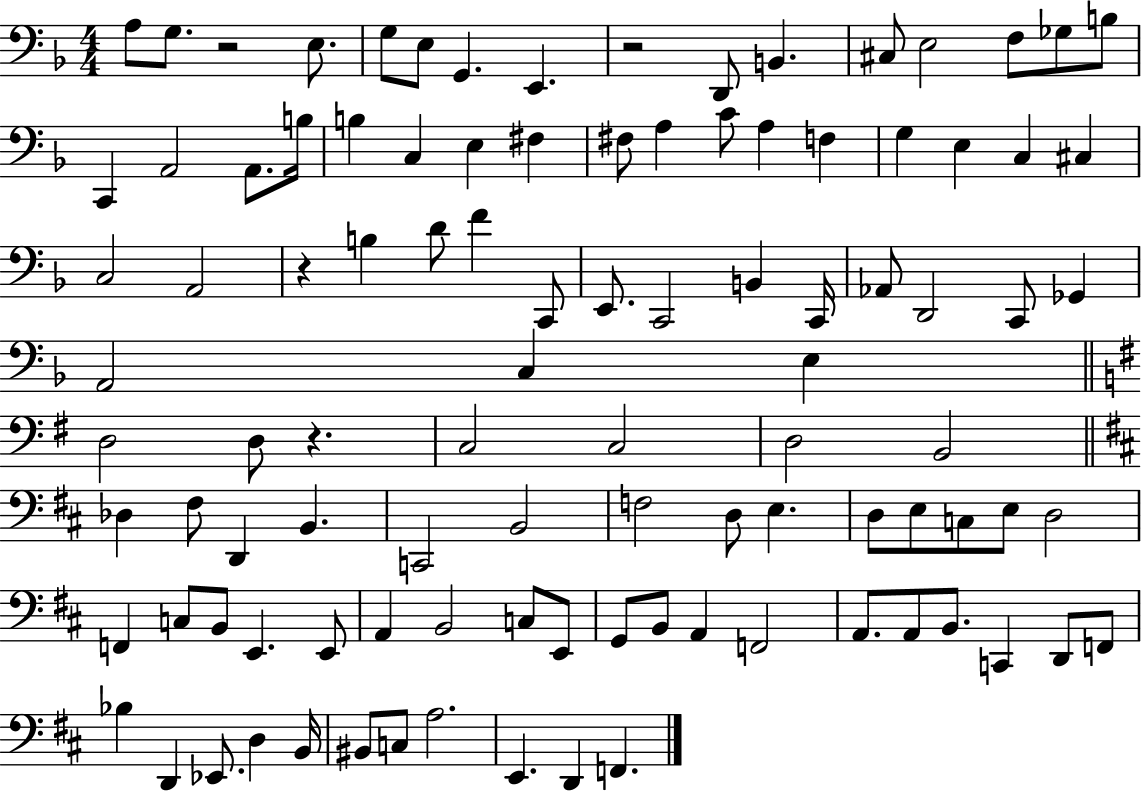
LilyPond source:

{
  \clef bass
  \numericTimeSignature
  \time 4/4
  \key f \major
  a8 g8. r2 e8. | g8 e8 g,4. e,4. | r2 d,8 b,4. | cis8 e2 f8 ges8 b8 | \break c,4 a,2 a,8. b16 | b4 c4 e4 fis4 | fis8 a4 c'8 a4 f4 | g4 e4 c4 cis4 | \break c2 a,2 | r4 b4 d'8 f'4 c,8 | e,8. c,2 b,4 c,16 | aes,8 d,2 c,8 ges,4 | \break a,2 c4 e4 | \bar "||" \break \key e \minor d2 d8 r4. | c2 c2 | d2 b,2 | \bar "||" \break \key d \major des4 fis8 d,4 b,4. | c,2 b,2 | f2 d8 e4. | d8 e8 c8 e8 d2 | \break f,4 c8 b,8 e,4. e,8 | a,4 b,2 c8 e,8 | g,8 b,8 a,4 f,2 | a,8. a,8 b,8. c,4 d,8 f,8 | \break bes4 d,4 ees,8. d4 b,16 | bis,8 c8 a2. | e,4. d,4 f,4. | \bar "|."
}